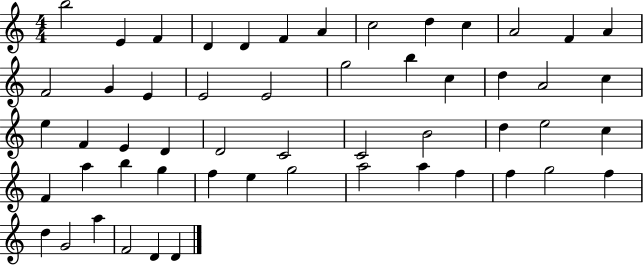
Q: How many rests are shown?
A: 0